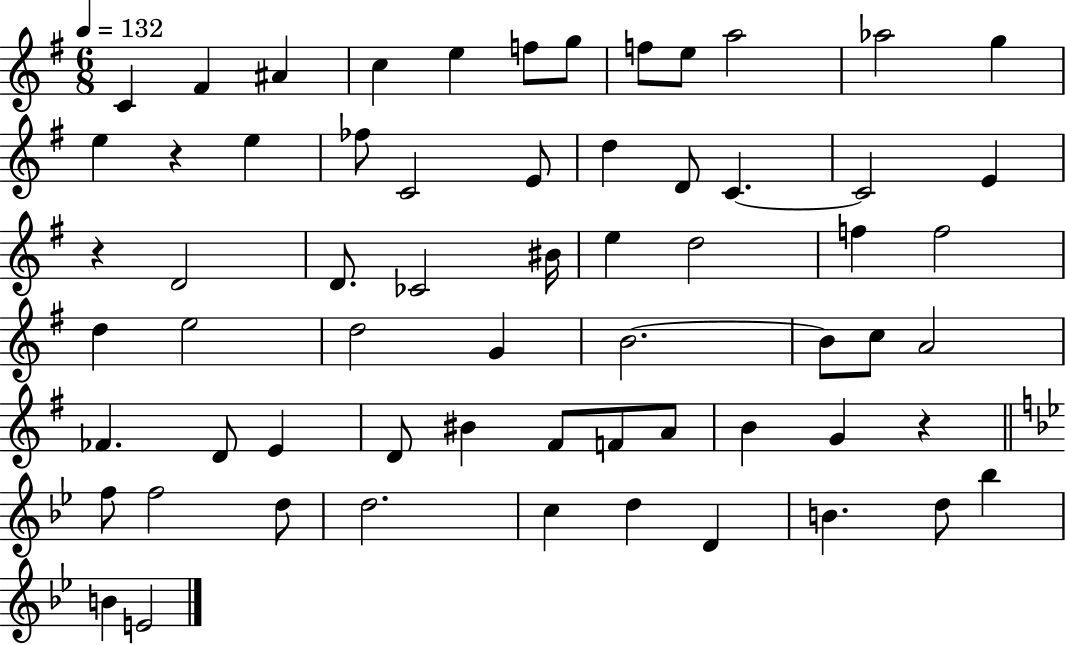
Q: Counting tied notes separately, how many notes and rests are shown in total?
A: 63